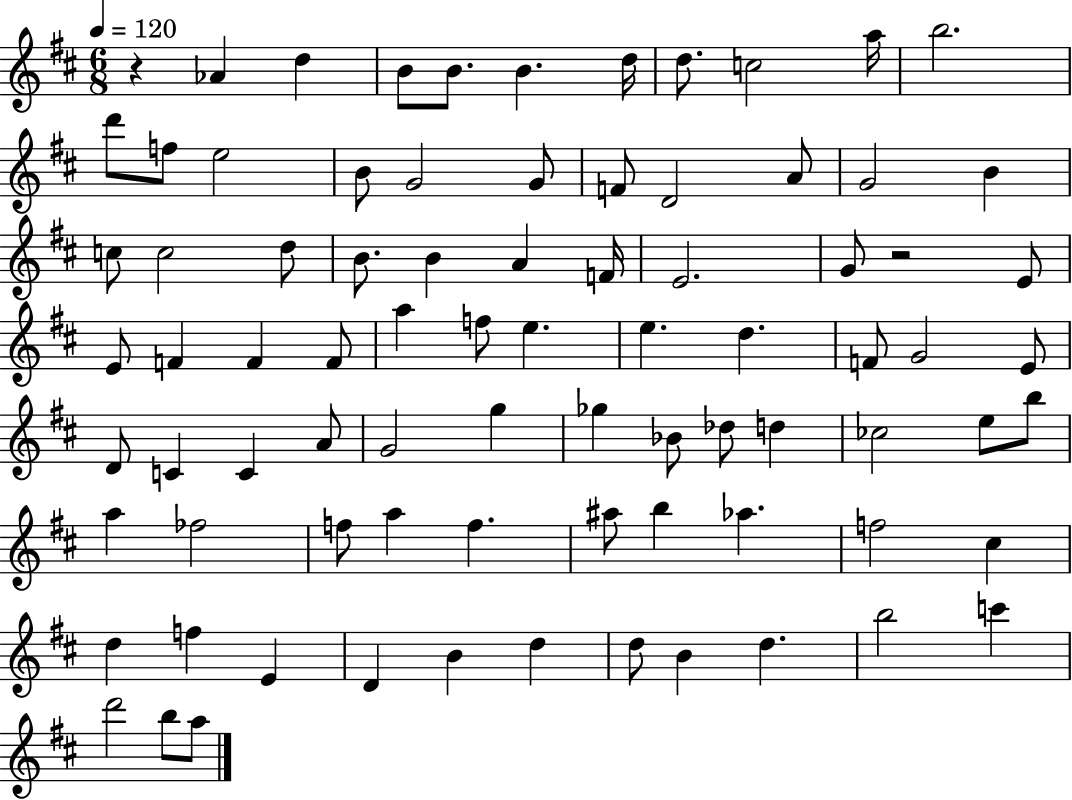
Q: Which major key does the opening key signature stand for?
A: D major